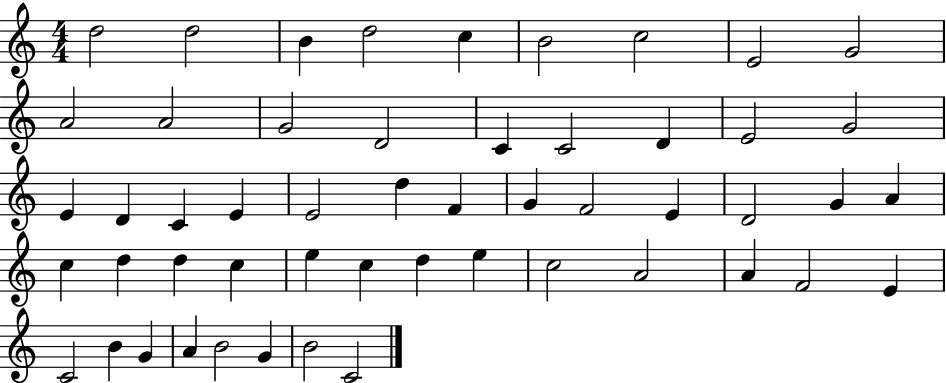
{
  \clef treble
  \numericTimeSignature
  \time 4/4
  \key c \major
  d''2 d''2 | b'4 d''2 c''4 | b'2 c''2 | e'2 g'2 | \break a'2 a'2 | g'2 d'2 | c'4 c'2 d'4 | e'2 g'2 | \break e'4 d'4 c'4 e'4 | e'2 d''4 f'4 | g'4 f'2 e'4 | d'2 g'4 a'4 | \break c''4 d''4 d''4 c''4 | e''4 c''4 d''4 e''4 | c''2 a'2 | a'4 f'2 e'4 | \break c'2 b'4 g'4 | a'4 b'2 g'4 | b'2 c'2 | \bar "|."
}